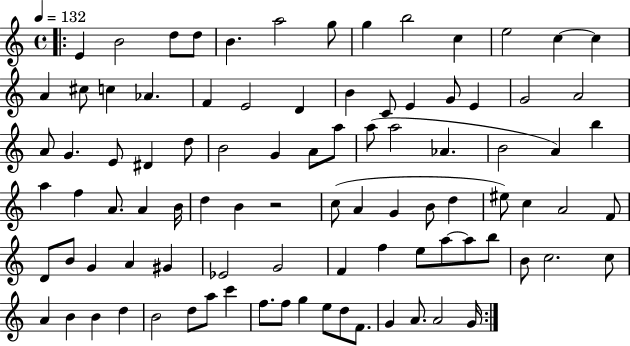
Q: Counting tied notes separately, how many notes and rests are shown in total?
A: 93